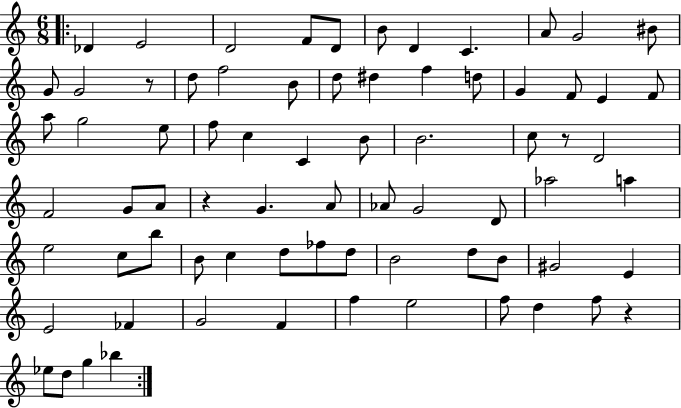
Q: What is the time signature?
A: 6/8